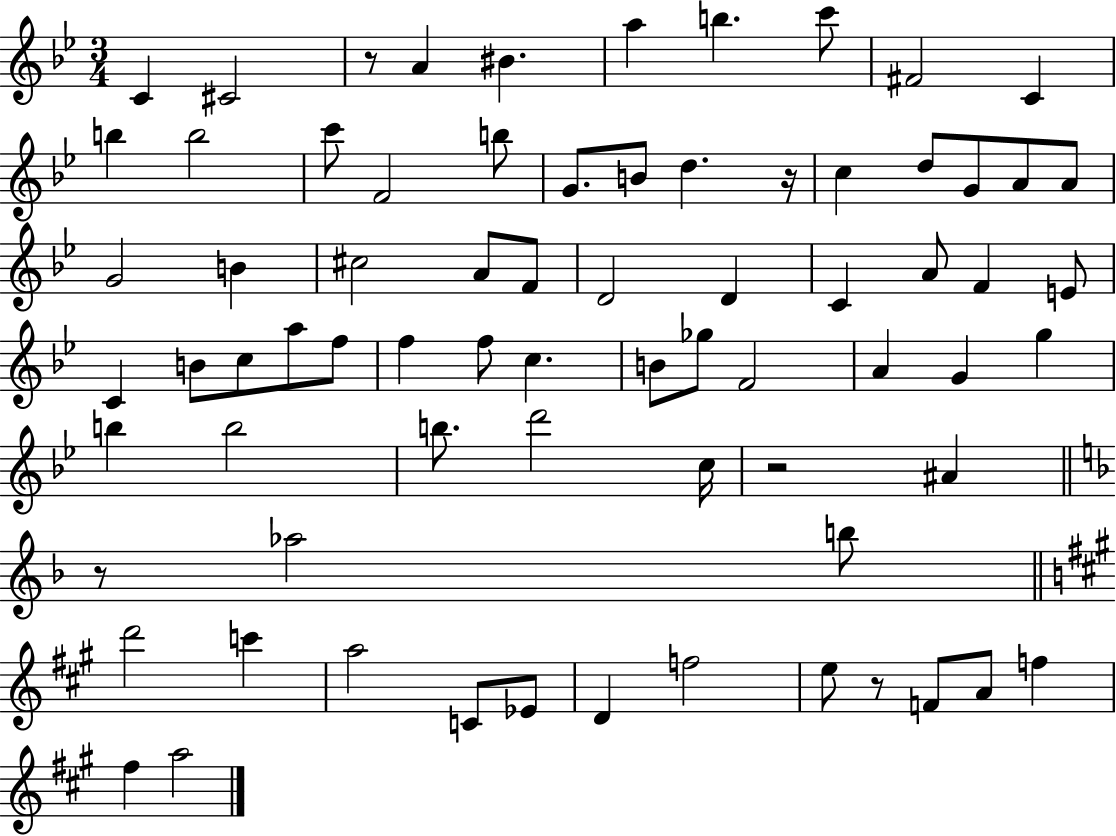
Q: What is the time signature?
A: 3/4